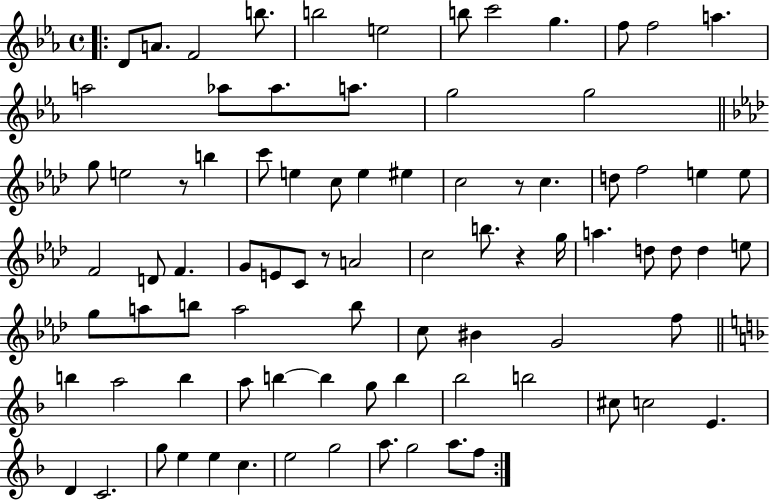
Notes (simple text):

D4/e A4/e. F4/h B5/e. B5/h E5/h B5/e C6/h G5/q. F5/e F5/h A5/q. A5/h Ab5/e Ab5/e. A5/e. G5/h G5/h G5/e E5/h R/e B5/q C6/e E5/q C5/e E5/q E#5/q C5/h R/e C5/q. D5/e F5/h E5/q E5/e F4/h D4/e F4/q. G4/e E4/e C4/e R/e A4/h C5/h B5/e. R/q G5/s A5/q. D5/e D5/e D5/q E5/e G5/e A5/e B5/e A5/h B5/e C5/e B#4/q G4/h F5/e B5/q A5/h B5/q A5/e B5/q B5/q G5/e B5/q Bb5/h B5/h C#5/e C5/h E4/q. D4/q C4/h. G5/e E5/q E5/q C5/q. E5/h G5/h A5/e. G5/h A5/e. F5/e